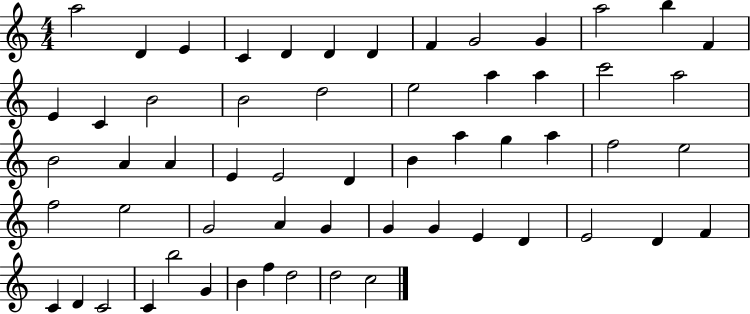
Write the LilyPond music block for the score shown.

{
  \clef treble
  \numericTimeSignature
  \time 4/4
  \key c \major
  a''2 d'4 e'4 | c'4 d'4 d'4 d'4 | f'4 g'2 g'4 | a''2 b''4 f'4 | \break e'4 c'4 b'2 | b'2 d''2 | e''2 a''4 a''4 | c'''2 a''2 | \break b'2 a'4 a'4 | e'4 e'2 d'4 | b'4 a''4 g''4 a''4 | f''2 e''2 | \break f''2 e''2 | g'2 a'4 g'4 | g'4 g'4 e'4 d'4 | e'2 d'4 f'4 | \break c'4 d'4 c'2 | c'4 b''2 g'4 | b'4 f''4 d''2 | d''2 c''2 | \break \bar "|."
}